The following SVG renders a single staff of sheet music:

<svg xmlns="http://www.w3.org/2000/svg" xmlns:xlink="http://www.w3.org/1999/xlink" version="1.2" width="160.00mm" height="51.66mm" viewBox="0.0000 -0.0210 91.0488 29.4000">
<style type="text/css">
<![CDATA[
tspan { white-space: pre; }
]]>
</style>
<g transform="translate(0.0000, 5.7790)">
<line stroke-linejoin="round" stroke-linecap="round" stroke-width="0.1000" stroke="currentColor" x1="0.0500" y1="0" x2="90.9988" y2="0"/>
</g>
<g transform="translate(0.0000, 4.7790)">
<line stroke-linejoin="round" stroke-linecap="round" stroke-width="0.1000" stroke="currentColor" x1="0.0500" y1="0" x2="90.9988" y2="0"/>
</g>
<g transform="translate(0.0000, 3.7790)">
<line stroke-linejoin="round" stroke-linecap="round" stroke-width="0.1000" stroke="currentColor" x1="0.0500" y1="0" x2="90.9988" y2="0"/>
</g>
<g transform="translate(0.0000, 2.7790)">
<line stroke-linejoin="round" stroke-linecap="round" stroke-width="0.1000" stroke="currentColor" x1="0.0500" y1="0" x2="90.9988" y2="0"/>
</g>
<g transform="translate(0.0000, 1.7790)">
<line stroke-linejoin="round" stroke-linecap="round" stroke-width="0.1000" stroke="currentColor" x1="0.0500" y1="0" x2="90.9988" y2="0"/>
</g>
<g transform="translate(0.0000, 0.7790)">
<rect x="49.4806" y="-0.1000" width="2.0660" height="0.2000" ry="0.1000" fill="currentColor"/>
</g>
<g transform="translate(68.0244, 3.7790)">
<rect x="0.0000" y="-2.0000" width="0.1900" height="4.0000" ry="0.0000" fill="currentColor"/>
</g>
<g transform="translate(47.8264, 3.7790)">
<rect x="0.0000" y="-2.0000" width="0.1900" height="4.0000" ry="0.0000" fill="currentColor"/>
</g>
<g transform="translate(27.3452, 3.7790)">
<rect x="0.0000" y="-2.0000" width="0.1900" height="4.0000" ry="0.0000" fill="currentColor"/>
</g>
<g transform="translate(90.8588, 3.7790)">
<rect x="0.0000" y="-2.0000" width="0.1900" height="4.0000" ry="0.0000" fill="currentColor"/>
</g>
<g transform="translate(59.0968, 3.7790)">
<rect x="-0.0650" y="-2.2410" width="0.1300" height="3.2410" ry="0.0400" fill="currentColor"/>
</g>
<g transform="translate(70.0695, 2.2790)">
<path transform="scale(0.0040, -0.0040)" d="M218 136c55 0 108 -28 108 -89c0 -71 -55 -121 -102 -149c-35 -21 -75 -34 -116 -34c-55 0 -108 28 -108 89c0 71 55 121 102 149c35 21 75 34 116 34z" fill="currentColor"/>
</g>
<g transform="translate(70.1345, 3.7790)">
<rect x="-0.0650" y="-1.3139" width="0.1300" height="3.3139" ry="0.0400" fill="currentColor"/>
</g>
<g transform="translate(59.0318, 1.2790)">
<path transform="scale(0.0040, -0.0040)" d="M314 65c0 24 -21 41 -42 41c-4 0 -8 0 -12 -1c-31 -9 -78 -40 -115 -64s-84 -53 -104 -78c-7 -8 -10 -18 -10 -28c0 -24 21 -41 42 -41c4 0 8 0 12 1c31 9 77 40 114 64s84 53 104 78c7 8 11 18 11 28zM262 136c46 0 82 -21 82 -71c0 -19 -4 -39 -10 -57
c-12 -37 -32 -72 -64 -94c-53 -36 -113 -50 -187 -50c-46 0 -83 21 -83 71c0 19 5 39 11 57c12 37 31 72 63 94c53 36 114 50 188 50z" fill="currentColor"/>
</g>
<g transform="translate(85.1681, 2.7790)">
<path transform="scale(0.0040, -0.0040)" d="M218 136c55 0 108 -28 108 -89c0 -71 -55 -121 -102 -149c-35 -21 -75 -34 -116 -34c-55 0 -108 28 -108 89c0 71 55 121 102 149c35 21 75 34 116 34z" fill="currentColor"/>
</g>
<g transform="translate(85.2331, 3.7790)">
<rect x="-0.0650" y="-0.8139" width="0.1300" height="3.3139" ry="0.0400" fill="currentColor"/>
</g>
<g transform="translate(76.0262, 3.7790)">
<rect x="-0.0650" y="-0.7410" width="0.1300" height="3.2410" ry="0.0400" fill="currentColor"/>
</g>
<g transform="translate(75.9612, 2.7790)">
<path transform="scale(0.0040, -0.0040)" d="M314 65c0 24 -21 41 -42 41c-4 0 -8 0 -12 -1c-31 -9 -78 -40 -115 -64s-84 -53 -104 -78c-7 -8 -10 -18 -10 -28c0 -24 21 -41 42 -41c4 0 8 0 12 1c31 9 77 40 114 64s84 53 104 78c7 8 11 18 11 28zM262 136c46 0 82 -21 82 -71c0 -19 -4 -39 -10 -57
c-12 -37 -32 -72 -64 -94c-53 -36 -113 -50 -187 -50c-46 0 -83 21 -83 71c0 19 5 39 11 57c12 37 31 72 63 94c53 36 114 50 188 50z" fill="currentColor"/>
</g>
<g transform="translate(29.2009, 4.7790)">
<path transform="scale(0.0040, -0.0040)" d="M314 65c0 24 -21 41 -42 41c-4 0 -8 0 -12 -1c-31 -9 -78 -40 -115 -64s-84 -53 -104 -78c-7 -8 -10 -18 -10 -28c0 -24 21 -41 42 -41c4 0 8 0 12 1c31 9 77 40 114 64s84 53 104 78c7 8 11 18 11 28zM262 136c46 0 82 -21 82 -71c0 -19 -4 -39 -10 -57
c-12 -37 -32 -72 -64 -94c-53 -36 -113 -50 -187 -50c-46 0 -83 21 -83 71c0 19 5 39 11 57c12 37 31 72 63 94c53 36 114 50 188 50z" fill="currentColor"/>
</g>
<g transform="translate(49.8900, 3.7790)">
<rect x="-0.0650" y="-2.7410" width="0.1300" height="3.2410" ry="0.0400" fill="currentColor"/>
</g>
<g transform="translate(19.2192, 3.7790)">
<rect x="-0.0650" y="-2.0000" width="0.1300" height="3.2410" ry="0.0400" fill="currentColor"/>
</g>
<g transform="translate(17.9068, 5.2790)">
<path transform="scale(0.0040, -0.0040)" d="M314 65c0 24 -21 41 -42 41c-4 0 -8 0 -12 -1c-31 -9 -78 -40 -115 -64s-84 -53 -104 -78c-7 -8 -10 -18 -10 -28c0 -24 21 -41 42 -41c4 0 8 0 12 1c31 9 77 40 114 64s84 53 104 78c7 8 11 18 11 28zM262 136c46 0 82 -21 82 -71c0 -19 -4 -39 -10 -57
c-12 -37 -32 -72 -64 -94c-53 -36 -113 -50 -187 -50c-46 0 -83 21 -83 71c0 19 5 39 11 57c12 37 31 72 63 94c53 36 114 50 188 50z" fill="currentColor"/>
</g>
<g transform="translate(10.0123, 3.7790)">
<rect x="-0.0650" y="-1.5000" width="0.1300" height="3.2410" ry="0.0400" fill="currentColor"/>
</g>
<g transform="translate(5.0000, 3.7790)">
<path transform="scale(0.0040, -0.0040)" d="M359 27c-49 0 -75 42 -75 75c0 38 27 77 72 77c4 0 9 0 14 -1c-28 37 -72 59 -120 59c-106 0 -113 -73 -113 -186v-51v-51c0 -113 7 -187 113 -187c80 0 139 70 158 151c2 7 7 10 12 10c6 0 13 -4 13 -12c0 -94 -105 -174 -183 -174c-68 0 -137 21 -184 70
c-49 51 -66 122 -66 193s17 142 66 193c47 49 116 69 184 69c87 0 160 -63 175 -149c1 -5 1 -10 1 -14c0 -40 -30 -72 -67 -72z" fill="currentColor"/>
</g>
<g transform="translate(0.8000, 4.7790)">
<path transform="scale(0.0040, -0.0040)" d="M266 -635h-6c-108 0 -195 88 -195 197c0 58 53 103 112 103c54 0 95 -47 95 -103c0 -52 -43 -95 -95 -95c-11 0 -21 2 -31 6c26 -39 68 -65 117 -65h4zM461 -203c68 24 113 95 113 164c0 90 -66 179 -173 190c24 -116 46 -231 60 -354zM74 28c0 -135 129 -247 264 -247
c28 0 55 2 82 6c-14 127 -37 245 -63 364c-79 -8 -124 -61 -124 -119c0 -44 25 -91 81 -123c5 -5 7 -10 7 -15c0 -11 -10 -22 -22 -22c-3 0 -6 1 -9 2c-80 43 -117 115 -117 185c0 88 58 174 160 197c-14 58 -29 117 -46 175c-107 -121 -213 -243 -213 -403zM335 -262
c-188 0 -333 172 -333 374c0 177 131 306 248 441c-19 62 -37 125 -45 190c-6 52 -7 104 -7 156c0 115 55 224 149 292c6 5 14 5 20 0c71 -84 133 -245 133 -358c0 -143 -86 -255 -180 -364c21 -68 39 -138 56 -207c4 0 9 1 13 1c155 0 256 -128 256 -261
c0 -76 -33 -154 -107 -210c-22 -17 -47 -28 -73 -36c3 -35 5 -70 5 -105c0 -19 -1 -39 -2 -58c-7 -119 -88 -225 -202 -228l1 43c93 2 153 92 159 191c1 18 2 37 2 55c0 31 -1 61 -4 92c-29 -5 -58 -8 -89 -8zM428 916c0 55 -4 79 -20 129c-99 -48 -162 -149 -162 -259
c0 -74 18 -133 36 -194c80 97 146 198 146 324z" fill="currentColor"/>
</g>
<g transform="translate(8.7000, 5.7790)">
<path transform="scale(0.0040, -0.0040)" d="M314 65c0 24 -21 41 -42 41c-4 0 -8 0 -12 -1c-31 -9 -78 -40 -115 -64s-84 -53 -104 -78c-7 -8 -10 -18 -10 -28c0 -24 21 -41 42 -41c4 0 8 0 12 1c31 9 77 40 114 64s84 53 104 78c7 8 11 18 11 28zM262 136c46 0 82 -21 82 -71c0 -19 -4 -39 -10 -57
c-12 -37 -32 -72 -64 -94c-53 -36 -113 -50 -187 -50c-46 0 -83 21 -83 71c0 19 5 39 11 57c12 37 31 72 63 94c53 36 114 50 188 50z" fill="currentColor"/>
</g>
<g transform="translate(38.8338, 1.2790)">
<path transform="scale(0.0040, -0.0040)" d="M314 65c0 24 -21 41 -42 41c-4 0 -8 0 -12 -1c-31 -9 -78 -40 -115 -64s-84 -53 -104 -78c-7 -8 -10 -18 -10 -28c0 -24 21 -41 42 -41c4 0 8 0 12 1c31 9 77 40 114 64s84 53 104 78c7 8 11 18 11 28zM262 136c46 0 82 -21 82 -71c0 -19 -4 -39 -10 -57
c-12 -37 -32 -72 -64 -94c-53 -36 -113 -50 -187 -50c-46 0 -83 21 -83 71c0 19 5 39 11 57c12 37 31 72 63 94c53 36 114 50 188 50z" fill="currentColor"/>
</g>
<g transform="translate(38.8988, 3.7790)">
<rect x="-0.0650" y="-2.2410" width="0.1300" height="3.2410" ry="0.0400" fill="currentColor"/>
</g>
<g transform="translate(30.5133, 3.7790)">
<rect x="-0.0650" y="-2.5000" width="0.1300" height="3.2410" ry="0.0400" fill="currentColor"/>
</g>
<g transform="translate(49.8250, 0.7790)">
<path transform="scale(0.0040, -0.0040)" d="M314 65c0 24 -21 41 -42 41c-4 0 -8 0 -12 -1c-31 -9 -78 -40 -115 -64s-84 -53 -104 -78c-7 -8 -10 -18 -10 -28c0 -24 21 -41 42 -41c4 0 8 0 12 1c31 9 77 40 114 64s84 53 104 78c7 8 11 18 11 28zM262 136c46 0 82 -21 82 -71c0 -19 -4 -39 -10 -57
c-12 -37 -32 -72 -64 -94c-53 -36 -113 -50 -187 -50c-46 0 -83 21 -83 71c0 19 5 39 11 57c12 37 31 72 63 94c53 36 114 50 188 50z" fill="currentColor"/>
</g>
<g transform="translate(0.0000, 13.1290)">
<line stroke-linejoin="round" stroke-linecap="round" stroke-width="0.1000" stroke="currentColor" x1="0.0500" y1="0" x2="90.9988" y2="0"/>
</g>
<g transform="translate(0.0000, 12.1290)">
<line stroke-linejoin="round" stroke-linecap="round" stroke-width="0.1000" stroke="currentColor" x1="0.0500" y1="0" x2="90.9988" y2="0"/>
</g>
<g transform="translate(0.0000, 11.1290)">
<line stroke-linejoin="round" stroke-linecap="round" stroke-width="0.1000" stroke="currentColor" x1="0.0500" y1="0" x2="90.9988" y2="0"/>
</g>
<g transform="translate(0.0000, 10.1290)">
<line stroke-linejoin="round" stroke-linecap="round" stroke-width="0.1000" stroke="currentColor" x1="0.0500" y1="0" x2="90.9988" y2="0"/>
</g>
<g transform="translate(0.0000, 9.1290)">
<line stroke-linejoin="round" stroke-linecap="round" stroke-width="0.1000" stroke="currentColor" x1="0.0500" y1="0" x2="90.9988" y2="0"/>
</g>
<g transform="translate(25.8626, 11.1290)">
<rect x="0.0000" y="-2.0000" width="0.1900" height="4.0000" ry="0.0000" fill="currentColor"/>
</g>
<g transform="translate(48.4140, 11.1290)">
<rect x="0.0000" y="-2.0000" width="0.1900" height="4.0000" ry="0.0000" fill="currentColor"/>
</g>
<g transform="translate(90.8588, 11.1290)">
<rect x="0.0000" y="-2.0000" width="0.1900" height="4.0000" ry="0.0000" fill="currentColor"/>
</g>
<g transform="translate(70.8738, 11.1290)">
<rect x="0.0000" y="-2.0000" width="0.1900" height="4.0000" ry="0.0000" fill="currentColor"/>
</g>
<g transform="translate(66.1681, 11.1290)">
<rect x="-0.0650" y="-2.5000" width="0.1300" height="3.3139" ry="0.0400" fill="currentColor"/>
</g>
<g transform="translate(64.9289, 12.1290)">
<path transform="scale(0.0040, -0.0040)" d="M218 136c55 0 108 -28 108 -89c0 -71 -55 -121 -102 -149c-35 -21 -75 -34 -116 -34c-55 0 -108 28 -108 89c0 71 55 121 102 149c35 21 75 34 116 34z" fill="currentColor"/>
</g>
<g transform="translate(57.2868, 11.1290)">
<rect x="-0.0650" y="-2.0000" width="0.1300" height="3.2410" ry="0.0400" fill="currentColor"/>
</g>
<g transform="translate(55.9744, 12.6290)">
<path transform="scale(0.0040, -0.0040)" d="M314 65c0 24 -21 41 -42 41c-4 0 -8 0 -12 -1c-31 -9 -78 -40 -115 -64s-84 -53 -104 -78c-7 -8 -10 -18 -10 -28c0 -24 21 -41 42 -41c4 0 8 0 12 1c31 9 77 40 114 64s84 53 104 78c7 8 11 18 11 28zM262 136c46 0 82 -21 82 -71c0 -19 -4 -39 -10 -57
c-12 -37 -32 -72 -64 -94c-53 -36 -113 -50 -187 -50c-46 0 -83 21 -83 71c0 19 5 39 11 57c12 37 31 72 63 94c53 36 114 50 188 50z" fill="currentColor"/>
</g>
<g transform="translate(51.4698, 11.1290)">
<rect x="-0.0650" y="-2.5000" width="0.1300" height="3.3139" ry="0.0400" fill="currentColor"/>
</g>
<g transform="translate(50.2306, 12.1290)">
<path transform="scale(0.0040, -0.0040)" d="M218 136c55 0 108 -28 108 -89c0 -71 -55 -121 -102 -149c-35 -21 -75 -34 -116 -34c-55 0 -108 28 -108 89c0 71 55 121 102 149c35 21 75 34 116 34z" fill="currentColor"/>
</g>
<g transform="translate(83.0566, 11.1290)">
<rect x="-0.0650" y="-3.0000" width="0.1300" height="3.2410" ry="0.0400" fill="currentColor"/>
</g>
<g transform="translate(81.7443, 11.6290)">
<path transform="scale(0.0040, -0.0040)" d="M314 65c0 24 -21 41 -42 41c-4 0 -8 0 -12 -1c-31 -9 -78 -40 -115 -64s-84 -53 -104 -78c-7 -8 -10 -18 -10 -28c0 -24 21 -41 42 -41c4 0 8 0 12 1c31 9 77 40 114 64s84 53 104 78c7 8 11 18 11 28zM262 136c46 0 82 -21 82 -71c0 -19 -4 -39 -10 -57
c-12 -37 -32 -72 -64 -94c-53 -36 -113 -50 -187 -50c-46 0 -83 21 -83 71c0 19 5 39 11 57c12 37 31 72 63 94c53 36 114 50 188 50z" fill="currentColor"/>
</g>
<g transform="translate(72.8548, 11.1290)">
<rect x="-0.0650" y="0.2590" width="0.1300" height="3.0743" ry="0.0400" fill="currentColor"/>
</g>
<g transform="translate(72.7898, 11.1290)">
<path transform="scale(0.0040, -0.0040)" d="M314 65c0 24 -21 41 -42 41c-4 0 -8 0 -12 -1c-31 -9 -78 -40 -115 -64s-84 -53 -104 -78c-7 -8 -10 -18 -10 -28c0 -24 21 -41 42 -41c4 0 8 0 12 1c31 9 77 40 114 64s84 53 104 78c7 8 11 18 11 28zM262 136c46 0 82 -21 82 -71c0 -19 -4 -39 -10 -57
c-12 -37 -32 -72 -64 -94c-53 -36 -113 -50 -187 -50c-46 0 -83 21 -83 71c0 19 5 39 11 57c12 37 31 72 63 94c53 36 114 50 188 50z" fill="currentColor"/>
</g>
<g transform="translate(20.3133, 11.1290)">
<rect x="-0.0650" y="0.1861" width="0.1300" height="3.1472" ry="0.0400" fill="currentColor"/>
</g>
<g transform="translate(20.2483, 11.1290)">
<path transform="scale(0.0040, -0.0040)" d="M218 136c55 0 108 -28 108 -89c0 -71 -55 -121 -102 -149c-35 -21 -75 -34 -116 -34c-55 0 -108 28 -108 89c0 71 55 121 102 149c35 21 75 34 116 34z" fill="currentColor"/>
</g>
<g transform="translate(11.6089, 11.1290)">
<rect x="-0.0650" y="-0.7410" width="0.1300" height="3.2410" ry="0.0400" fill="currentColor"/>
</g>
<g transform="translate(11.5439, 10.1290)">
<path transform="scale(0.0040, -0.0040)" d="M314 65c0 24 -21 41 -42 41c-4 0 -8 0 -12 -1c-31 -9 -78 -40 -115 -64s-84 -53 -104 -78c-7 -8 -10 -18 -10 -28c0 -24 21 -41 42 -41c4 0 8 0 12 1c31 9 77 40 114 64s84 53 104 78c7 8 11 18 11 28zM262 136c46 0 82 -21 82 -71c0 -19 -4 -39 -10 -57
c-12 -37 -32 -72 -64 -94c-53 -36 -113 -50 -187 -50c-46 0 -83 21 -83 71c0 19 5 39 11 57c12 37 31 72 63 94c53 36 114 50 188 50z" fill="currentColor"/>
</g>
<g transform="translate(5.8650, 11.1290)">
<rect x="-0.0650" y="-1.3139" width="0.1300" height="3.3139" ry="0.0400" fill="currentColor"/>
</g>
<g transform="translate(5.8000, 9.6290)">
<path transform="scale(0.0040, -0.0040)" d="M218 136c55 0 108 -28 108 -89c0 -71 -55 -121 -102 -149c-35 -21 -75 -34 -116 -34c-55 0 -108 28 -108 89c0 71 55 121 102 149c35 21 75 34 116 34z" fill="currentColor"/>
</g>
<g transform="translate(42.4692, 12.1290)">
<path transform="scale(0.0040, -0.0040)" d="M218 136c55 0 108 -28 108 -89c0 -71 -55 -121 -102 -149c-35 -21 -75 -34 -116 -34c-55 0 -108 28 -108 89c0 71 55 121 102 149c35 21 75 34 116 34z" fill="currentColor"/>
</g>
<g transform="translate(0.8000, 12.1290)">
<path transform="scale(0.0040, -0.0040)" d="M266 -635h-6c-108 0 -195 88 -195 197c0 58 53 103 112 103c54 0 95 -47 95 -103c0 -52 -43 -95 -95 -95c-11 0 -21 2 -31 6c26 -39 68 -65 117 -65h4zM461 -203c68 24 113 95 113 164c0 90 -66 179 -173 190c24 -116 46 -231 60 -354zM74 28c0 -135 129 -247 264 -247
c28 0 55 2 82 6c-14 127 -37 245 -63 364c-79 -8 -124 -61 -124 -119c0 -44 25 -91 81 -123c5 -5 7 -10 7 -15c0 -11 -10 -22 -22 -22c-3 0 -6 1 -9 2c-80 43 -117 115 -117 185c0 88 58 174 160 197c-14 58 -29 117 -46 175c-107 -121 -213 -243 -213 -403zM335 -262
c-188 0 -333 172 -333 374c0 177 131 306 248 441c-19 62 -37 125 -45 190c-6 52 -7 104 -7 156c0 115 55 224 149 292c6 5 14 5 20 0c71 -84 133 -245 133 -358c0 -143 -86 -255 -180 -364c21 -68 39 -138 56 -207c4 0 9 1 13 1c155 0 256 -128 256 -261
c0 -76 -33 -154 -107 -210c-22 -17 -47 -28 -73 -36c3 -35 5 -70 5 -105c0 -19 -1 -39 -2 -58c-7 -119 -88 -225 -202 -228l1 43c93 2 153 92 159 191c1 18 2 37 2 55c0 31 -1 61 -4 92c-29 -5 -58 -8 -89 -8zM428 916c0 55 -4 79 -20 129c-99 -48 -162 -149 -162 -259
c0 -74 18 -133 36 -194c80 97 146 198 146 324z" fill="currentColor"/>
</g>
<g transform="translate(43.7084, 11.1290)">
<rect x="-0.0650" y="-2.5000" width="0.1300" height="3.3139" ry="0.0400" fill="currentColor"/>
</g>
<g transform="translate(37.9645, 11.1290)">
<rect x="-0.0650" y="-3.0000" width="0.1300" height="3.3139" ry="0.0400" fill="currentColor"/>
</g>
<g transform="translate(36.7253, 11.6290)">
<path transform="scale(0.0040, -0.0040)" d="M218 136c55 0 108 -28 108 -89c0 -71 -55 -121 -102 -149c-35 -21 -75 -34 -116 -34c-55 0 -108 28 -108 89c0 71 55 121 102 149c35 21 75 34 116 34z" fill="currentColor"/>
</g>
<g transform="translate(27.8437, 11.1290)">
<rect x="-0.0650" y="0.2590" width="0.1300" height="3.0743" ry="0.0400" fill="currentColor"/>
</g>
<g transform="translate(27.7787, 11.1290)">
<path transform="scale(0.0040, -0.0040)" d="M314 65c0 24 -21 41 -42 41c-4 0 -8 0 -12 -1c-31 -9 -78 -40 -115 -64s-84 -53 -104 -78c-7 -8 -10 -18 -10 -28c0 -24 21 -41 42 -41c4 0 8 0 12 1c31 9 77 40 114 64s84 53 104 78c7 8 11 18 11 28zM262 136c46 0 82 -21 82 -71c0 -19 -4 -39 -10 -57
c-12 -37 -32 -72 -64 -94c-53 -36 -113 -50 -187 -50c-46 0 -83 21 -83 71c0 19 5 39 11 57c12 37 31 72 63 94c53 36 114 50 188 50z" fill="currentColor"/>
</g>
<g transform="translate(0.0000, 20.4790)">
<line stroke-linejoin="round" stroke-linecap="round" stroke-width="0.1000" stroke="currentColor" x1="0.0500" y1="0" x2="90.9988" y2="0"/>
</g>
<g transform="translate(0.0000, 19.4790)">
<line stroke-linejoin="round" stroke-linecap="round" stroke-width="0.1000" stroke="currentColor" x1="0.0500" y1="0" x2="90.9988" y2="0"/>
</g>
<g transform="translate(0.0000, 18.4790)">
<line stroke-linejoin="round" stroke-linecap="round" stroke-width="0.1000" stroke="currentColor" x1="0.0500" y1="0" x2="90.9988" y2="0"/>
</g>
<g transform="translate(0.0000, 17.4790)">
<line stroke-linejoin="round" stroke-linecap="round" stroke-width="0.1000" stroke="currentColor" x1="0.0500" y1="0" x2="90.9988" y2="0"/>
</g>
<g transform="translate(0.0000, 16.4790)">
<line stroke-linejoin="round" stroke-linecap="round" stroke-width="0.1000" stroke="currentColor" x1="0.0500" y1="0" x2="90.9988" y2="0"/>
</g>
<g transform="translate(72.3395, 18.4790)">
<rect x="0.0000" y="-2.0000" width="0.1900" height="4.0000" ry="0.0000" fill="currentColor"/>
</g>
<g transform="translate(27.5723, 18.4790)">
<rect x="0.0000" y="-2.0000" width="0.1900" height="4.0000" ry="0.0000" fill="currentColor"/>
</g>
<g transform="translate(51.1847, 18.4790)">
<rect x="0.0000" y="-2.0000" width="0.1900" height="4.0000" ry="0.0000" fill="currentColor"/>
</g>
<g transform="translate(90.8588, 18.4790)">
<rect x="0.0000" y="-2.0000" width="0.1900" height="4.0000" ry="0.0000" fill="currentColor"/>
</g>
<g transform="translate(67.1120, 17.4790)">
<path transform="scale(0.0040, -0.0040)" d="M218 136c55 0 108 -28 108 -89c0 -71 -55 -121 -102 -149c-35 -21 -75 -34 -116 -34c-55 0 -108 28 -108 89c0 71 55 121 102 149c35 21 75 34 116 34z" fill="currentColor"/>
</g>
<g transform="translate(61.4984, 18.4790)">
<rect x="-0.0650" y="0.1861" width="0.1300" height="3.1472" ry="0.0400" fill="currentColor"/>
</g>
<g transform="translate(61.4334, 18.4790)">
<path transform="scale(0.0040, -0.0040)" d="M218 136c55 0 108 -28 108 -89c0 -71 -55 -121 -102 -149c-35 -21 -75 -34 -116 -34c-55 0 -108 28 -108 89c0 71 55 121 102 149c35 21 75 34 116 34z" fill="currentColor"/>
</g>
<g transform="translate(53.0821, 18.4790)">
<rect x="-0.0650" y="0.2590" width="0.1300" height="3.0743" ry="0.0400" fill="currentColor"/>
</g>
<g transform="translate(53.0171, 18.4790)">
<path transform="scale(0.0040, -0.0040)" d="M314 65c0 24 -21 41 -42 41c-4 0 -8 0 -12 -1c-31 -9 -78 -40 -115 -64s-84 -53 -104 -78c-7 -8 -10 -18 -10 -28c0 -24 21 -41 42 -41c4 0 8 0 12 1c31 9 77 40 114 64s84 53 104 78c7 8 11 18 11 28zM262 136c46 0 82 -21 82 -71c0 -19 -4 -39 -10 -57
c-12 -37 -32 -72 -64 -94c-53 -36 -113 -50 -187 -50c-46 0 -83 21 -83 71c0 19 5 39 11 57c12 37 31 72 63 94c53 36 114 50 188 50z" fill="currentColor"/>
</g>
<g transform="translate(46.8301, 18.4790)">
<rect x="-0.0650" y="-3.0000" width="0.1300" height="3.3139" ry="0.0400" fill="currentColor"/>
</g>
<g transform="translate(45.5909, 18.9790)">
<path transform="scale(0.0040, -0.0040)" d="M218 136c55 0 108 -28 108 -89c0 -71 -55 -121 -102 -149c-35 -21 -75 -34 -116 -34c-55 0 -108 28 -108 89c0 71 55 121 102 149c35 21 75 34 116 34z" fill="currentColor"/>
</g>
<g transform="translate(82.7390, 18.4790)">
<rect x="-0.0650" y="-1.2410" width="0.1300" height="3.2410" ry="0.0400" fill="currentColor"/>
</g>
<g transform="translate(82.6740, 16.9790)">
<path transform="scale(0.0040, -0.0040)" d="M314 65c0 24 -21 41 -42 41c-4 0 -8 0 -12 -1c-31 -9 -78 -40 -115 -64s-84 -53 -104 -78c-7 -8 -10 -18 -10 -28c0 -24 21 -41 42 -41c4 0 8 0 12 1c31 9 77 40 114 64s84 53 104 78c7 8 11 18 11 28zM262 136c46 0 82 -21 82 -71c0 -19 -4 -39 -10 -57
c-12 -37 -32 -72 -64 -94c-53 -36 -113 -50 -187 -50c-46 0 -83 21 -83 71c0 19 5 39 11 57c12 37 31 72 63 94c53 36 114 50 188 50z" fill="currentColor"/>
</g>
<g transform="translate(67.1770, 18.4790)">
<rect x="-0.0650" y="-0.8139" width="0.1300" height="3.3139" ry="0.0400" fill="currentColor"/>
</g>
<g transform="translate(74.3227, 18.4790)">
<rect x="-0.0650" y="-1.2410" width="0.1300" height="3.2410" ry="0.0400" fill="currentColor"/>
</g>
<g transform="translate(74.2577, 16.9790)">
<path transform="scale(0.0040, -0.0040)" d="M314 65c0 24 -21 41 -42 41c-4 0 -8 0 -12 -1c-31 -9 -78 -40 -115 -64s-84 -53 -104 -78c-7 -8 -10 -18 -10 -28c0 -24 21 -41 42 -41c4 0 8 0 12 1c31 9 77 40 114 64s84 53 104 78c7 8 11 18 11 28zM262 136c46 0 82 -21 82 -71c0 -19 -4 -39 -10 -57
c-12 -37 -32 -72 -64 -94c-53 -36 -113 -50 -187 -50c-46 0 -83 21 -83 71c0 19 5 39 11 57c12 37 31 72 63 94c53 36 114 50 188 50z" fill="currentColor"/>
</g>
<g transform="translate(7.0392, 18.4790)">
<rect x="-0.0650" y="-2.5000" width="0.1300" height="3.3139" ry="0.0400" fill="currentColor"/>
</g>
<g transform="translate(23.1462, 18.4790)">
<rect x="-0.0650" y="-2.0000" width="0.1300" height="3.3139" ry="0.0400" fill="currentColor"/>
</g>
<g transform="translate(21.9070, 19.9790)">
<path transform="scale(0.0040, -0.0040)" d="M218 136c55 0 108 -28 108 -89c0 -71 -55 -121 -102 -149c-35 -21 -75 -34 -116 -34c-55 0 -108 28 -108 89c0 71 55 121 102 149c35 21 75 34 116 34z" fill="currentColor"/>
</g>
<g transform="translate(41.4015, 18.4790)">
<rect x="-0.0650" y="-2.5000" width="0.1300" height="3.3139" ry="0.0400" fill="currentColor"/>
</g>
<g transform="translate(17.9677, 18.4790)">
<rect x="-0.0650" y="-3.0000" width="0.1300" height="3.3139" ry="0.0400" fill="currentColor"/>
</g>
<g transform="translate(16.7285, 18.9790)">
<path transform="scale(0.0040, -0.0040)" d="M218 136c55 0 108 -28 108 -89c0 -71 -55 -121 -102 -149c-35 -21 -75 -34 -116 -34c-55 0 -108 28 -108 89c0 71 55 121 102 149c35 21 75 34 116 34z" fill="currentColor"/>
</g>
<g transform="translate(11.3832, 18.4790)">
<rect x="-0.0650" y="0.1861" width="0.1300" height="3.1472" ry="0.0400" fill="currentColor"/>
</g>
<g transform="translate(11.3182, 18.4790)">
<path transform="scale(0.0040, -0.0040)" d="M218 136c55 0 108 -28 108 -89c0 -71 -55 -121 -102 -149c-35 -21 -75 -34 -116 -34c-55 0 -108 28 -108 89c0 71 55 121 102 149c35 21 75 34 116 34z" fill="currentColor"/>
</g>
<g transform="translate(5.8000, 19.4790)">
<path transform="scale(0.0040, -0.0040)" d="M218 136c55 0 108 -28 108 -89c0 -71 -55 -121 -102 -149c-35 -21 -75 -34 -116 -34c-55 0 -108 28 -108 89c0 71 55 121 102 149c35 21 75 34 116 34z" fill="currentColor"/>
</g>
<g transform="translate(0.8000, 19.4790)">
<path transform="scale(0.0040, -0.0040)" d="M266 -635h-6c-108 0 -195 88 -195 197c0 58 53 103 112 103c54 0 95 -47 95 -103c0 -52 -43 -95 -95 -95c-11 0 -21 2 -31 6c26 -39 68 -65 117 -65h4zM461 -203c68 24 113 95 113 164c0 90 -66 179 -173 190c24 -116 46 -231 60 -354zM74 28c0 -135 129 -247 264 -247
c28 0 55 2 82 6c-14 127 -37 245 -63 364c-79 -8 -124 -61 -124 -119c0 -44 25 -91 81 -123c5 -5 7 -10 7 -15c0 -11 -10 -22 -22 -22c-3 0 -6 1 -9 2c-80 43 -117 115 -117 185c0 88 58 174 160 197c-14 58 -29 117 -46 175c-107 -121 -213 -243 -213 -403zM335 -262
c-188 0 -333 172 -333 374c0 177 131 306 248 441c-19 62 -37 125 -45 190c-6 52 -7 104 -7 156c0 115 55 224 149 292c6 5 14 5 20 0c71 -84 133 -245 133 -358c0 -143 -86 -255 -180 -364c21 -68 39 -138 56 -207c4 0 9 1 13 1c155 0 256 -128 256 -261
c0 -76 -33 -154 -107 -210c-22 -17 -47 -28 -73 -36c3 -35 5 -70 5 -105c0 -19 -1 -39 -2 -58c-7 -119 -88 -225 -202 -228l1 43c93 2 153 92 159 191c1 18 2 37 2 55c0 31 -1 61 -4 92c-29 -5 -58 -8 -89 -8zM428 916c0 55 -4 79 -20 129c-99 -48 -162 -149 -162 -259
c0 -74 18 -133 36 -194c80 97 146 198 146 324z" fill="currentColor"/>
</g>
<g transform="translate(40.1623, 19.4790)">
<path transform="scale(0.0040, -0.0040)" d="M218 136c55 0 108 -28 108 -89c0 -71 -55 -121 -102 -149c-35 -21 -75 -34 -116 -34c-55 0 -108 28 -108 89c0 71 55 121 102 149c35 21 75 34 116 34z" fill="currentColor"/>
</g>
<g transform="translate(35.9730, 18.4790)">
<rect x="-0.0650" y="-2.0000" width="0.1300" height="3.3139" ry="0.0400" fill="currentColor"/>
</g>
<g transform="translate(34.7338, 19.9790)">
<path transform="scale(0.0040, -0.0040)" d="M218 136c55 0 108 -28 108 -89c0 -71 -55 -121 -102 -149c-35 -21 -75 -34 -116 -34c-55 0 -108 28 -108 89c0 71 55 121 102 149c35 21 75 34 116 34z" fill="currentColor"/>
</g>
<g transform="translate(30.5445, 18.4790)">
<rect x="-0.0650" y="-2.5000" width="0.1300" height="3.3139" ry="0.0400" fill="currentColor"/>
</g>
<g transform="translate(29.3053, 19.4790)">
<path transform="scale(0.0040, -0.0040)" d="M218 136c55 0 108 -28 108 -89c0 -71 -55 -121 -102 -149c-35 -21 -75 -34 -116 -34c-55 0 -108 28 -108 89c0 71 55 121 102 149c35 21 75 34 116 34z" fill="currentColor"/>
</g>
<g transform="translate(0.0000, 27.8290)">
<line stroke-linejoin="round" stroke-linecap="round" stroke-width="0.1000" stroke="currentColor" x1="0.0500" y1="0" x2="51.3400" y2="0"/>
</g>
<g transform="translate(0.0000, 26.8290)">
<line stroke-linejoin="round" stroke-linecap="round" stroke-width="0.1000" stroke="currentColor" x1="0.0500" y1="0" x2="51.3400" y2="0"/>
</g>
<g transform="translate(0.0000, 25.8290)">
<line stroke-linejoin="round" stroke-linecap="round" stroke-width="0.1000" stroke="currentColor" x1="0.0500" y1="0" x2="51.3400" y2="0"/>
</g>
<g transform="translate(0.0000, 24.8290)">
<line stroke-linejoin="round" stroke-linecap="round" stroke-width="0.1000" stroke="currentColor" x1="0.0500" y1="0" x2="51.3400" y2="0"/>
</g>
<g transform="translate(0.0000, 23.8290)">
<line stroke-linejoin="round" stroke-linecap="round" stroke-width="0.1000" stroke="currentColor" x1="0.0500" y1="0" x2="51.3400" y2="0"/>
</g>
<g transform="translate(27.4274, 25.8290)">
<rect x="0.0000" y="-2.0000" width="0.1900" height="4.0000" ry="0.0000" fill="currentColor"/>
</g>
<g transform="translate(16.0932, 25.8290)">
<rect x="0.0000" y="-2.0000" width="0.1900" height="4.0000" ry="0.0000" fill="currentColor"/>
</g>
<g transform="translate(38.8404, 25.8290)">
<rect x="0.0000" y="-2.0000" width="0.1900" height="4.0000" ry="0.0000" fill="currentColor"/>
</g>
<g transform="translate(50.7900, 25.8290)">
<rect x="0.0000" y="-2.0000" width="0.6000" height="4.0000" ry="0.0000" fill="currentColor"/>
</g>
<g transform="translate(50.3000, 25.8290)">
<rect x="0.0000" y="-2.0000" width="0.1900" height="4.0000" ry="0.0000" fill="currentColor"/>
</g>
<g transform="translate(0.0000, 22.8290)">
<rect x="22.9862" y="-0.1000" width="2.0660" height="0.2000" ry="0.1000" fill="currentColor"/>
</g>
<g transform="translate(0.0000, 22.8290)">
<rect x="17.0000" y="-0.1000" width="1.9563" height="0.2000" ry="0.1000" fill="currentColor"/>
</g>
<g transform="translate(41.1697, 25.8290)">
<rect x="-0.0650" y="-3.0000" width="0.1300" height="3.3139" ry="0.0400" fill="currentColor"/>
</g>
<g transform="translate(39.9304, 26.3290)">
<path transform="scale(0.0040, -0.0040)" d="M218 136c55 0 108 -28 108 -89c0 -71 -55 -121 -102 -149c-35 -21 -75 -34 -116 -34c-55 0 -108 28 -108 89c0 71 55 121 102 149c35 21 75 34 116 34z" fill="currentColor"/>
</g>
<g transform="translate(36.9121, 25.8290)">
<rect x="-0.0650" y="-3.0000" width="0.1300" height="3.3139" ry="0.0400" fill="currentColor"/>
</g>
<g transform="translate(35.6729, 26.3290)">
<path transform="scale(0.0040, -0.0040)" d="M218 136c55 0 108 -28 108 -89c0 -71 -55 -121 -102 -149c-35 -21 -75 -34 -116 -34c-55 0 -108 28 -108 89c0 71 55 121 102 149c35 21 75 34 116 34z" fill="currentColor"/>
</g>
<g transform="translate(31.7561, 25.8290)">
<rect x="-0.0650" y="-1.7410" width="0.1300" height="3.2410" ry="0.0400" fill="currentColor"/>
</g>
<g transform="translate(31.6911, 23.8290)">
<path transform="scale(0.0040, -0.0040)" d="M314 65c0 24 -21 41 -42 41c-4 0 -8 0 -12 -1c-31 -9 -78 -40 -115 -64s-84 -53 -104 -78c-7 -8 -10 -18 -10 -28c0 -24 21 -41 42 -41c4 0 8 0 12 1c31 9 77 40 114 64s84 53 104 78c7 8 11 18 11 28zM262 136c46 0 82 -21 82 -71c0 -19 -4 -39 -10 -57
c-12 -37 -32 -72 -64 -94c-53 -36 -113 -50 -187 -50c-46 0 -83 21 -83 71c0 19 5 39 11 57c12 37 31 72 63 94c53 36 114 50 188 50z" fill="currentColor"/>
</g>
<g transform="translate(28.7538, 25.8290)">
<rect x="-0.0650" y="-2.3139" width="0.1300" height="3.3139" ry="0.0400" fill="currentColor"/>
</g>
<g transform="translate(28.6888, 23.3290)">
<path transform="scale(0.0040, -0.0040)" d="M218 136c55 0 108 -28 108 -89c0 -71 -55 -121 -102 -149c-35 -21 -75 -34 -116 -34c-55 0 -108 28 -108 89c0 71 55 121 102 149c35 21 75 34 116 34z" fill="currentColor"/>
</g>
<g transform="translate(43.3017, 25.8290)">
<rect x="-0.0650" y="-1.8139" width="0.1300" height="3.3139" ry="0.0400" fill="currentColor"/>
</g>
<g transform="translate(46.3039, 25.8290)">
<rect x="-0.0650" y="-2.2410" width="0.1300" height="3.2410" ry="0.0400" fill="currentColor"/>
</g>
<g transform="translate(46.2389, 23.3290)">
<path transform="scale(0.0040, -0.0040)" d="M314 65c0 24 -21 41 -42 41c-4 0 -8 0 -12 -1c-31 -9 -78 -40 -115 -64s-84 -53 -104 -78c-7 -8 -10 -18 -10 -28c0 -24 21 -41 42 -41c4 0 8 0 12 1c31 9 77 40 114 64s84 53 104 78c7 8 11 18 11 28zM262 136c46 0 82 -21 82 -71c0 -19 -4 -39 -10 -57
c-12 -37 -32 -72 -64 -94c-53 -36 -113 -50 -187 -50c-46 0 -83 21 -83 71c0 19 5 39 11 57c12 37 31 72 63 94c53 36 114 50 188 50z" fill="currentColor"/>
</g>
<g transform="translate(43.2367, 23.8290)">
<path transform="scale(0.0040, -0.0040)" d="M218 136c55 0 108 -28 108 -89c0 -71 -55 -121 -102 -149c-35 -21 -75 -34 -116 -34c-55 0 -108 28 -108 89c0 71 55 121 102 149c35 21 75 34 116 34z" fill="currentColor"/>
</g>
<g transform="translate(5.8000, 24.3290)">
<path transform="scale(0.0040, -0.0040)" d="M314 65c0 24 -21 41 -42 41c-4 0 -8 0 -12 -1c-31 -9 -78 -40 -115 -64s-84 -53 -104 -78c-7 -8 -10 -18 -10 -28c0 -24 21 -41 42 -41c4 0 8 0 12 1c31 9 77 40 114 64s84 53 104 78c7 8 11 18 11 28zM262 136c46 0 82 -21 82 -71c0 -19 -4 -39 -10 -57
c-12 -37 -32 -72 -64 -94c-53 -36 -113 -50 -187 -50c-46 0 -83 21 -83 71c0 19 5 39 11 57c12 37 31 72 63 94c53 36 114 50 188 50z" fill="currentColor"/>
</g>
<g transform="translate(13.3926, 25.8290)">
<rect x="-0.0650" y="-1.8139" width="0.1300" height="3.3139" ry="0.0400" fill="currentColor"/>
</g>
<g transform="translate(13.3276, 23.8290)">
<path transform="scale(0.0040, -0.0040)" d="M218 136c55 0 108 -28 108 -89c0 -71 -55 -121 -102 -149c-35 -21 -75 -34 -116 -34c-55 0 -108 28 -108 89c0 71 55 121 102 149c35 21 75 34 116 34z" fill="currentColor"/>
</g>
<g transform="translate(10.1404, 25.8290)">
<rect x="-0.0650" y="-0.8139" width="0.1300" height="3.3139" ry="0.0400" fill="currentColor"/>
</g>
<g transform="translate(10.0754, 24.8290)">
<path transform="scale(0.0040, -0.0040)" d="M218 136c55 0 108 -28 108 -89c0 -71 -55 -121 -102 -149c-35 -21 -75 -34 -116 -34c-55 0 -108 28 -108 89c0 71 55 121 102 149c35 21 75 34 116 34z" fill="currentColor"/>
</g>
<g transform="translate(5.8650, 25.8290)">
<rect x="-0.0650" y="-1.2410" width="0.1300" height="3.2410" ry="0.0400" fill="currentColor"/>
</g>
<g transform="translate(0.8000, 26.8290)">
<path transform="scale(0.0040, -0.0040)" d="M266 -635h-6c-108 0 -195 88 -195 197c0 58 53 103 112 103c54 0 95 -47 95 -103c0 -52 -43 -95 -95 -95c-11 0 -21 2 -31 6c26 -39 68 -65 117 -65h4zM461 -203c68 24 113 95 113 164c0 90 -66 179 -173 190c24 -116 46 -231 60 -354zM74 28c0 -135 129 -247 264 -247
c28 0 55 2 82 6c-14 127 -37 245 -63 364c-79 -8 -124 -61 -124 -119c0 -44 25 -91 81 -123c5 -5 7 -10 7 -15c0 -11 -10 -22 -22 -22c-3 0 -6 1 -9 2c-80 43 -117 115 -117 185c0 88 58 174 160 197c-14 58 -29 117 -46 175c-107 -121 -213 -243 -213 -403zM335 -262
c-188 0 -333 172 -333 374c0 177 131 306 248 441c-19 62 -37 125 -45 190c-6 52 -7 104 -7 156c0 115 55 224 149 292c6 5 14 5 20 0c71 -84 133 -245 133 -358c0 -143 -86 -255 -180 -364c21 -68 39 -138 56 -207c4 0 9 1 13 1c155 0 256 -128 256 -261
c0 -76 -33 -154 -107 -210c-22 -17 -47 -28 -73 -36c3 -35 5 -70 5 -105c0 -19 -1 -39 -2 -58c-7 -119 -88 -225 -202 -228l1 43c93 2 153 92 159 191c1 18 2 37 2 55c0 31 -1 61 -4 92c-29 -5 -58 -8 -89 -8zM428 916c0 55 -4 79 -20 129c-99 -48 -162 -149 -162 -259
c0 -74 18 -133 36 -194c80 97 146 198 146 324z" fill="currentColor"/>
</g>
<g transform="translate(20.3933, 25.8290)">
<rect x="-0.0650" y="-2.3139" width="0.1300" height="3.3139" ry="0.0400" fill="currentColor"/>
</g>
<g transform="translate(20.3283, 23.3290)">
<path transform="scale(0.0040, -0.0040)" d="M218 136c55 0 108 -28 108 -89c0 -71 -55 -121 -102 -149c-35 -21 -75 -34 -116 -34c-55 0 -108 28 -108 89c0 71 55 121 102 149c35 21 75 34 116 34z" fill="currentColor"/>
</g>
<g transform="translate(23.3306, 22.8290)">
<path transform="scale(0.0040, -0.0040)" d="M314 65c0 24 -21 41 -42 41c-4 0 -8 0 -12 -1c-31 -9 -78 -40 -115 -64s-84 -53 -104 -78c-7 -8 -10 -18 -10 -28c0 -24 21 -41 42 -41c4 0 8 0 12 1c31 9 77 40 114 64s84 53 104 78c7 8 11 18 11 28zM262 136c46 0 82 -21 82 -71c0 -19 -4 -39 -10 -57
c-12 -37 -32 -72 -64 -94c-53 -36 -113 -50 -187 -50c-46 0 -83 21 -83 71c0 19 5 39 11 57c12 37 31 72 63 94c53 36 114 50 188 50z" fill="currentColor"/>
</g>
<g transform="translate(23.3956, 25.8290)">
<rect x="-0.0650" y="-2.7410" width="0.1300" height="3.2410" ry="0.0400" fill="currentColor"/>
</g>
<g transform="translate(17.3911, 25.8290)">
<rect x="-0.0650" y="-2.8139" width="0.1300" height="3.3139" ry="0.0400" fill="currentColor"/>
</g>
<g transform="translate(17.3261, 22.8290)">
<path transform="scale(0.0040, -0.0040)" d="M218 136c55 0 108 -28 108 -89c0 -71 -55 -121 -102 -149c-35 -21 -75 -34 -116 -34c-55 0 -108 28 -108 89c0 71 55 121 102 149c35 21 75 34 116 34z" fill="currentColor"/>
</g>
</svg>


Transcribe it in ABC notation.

X:1
T:
M:C
L:1/8
K:C
E4 F4 | G4 g4 | a4 g4 | e2 d4 d2 |
e2 d4 B2 | B4 A2 G2 | G2 F4 G2 | B4 A4 |
G2 B2 A2 F2 | G2 F2 G2 A2 | B4 B2 d2 | e4 e4 |
e4 d2 f2 | a2 g2 a4 | g2 f4 A2 | A2 f2 g4 |]